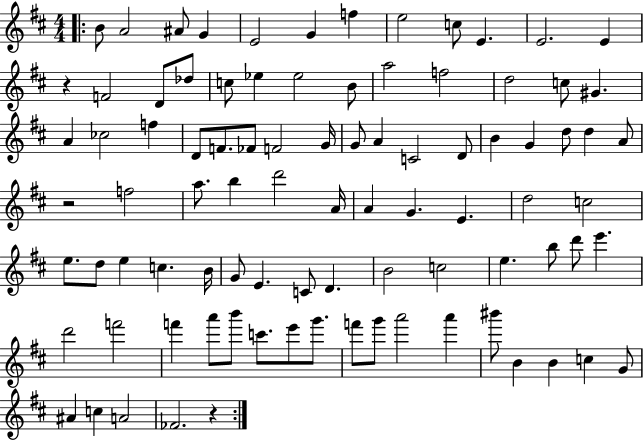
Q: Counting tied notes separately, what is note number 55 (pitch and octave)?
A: C5